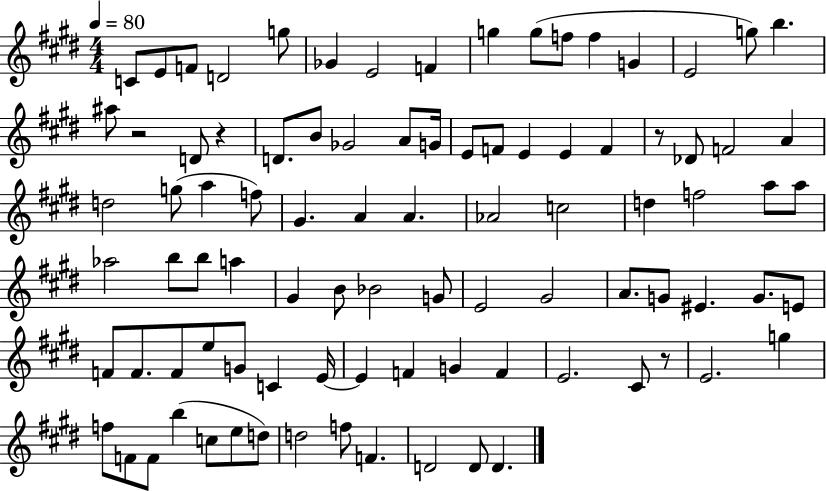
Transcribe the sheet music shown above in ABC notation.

X:1
T:
M:4/4
L:1/8
Q:1/4=80
K:E
=C E =F =D4 =g | _G2 E4 =F2 | =g2 (=g =f =f2 =G2 | E4 =g) b3 |
^a z4 =D z2 | =D3/2 B _G4 A =G/2 | E =F E2 E2 =F2 | z _D =F4 A2 |
=d4 (=g a2 =f) | G3 A2 A3 | _A4 =c4 | =d2 =f4 a a |
_a4 b b =a2 | G2 B _B4 =G | E4 G4 | A3/2 =G ^E3 =G3/2 =E |
=F =F3/2 =F e =G =C2 E/2- | E2 =F2 =G2 =F2 | E6 C z | E6 =g2 |
=f =F =F (b2 =c e =d) | =d4 =f =F3 | =D4 =D =D3 |]